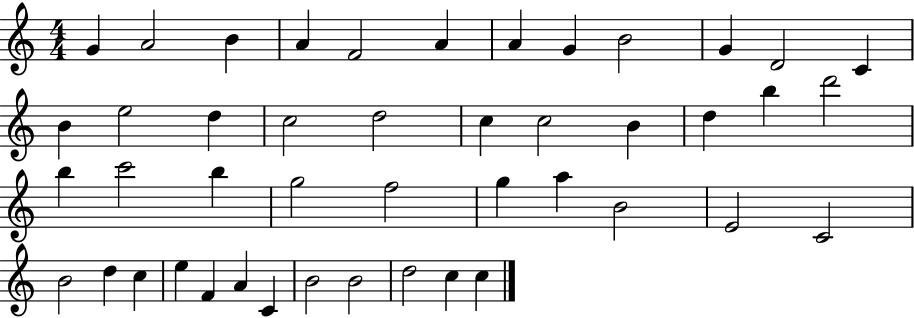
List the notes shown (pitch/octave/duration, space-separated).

G4/q A4/h B4/q A4/q F4/h A4/q A4/q G4/q B4/h G4/q D4/h C4/q B4/q E5/h D5/q C5/h D5/h C5/q C5/h B4/q D5/q B5/q D6/h B5/q C6/h B5/q G5/h F5/h G5/q A5/q B4/h E4/h C4/h B4/h D5/q C5/q E5/q F4/q A4/q C4/q B4/h B4/h D5/h C5/q C5/q